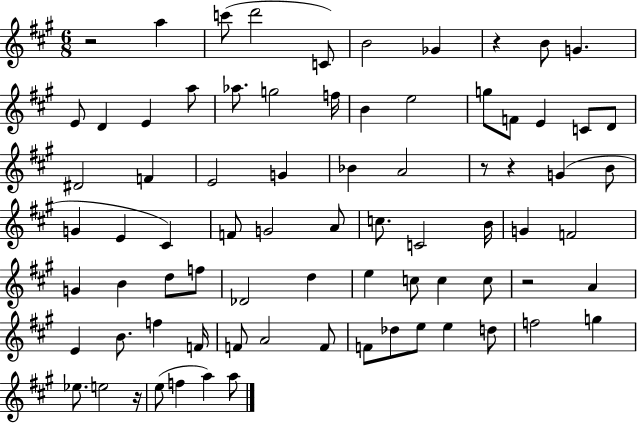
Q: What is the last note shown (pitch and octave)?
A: A5